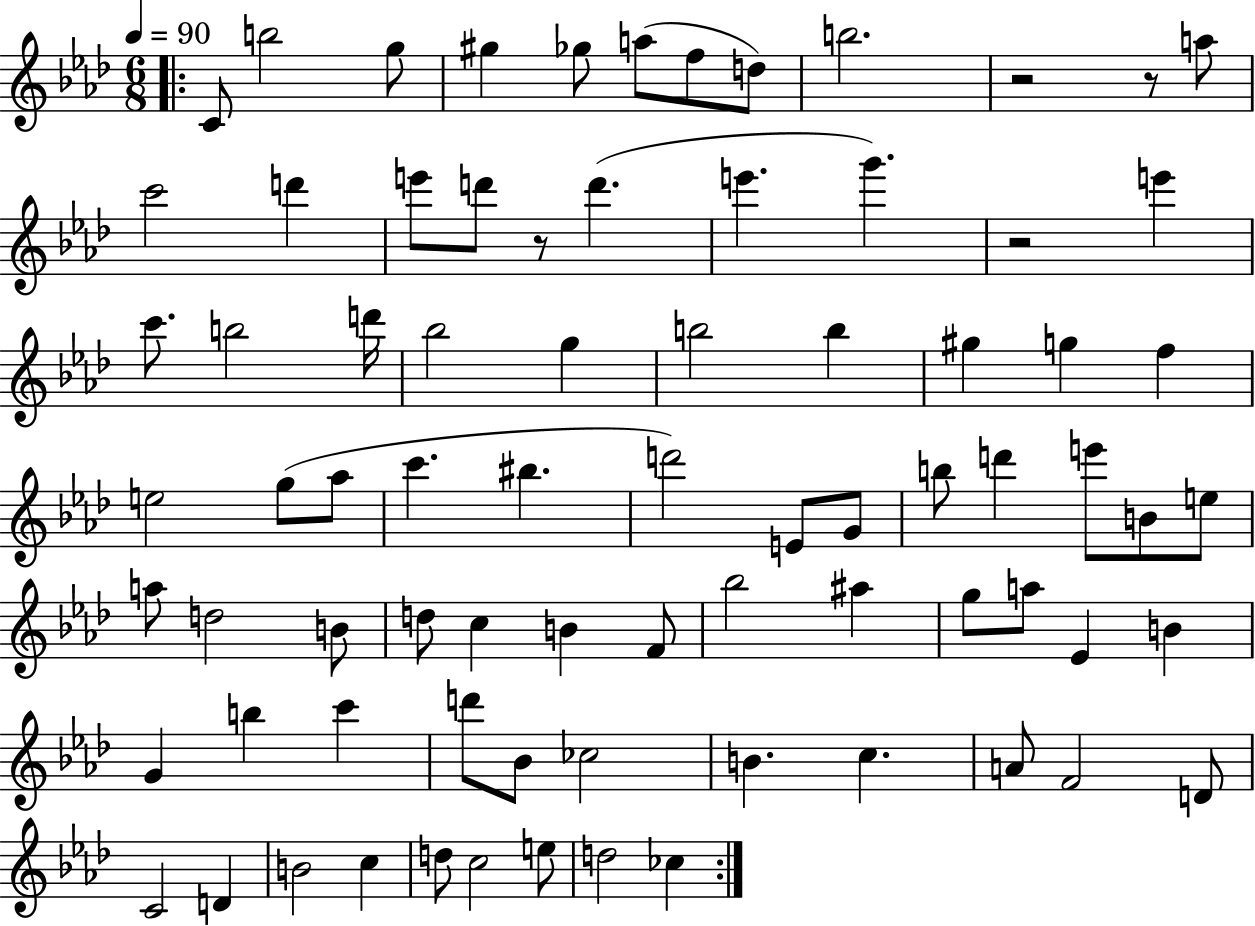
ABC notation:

X:1
T:
M:6/8
L:1/8
Q:1/4=90
K:Ab
|: C =b4 g | ^g2 _g (=a f =d) | =b6 | z4 z =a |
c'4 =d'2 | =e' =d' z (=d'3 | =e'3 g'3) | z4 =e'2 |
c'3/2 =b4 =d'/2 | b4 g2 | =b4 =b2 | ^g2 =g2 f2 |
=e4 (g a | c'3 ^b3 | =d'4) =E G | =b =d'2 =e' =B =e |
=a =d4 =B | =d c2 =B2 F | b4 ^a2 | g =a E2 =B2 |
G2 =b2 c'2 | =d' B _c4 | =B3 c3 | =A F4 =D |
C4 =D2 | =B4 c2 | =d c4 =e | =d4 _c2 :|